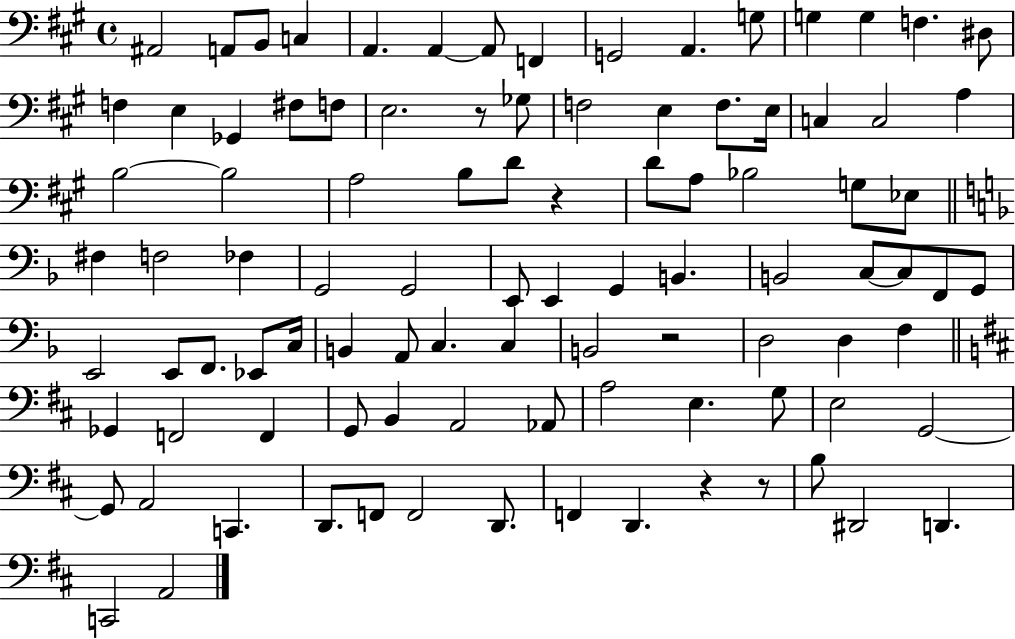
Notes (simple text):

A#2/h A2/e B2/e C3/q A2/q. A2/q A2/e F2/q G2/h A2/q. G3/e G3/q G3/q F3/q. D#3/e F3/q E3/q Gb2/q F#3/e F3/e E3/h. R/e Gb3/e F3/h E3/q F3/e. E3/s C3/q C3/h A3/q B3/h B3/h A3/h B3/e D4/e R/q D4/e A3/e Bb3/h G3/e Eb3/e F#3/q F3/h Fb3/q G2/h G2/h E2/e E2/q G2/q B2/q. B2/h C3/e C3/e F2/e G2/e E2/h E2/e F2/e. Eb2/e C3/s B2/q A2/e C3/q. C3/q B2/h R/h D3/h D3/q F3/q Gb2/q F2/h F2/q G2/e B2/q A2/h Ab2/e A3/h E3/q. G3/e E3/h G2/h G2/e A2/h C2/q. D2/e. F2/e F2/h D2/e. F2/q D2/q. R/q R/e B3/e D#2/h D2/q. C2/h A2/h